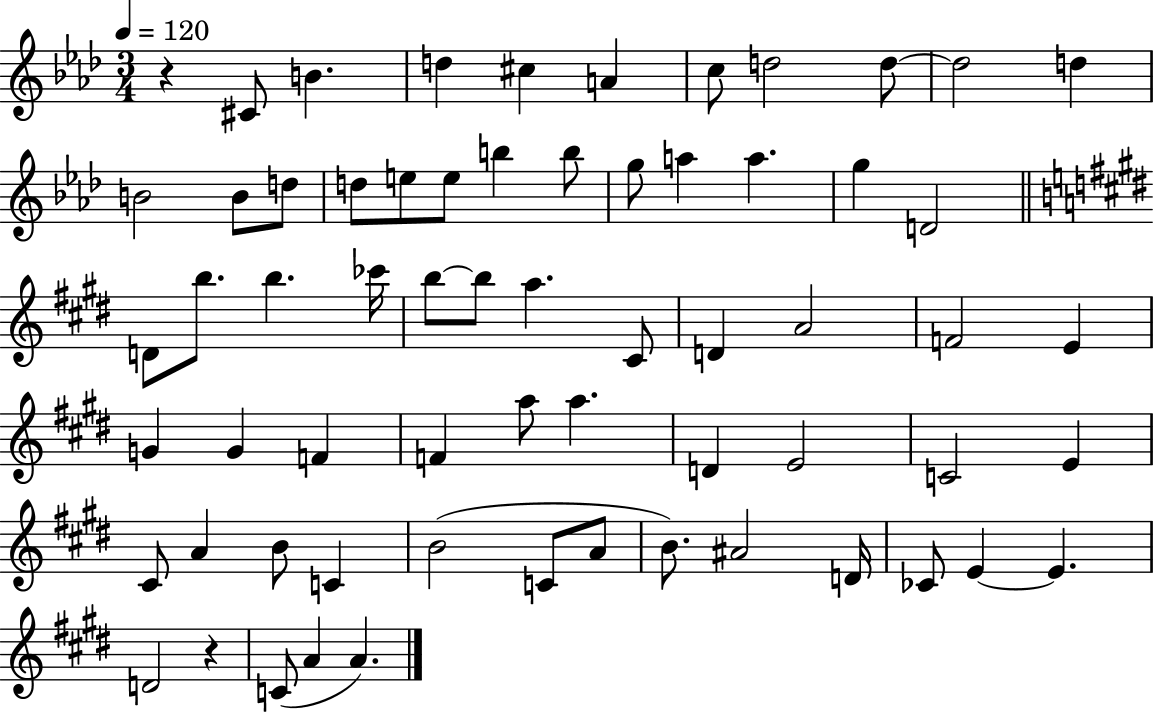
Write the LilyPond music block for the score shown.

{
  \clef treble
  \numericTimeSignature
  \time 3/4
  \key aes \major
  \tempo 4 = 120
  r4 cis'8 b'4. | d''4 cis''4 a'4 | c''8 d''2 d''8~ | d''2 d''4 | \break b'2 b'8 d''8 | d''8 e''8 e''8 b''4 b''8 | g''8 a''4 a''4. | g''4 d'2 | \break \bar "||" \break \key e \major d'8 b''8. b''4. ces'''16 | b''8~ b''8 a''4. cis'8 | d'4 a'2 | f'2 e'4 | \break g'4 g'4 f'4 | f'4 a''8 a''4. | d'4 e'2 | c'2 e'4 | \break cis'8 a'4 b'8 c'4 | b'2( c'8 a'8 | b'8.) ais'2 d'16 | ces'8 e'4~ e'4. | \break d'2 r4 | c'8( a'4 a'4.) | \bar "|."
}